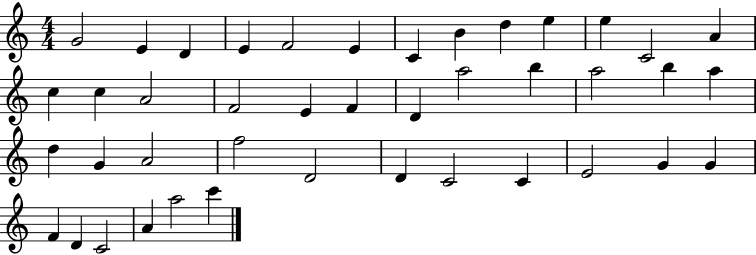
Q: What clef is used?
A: treble